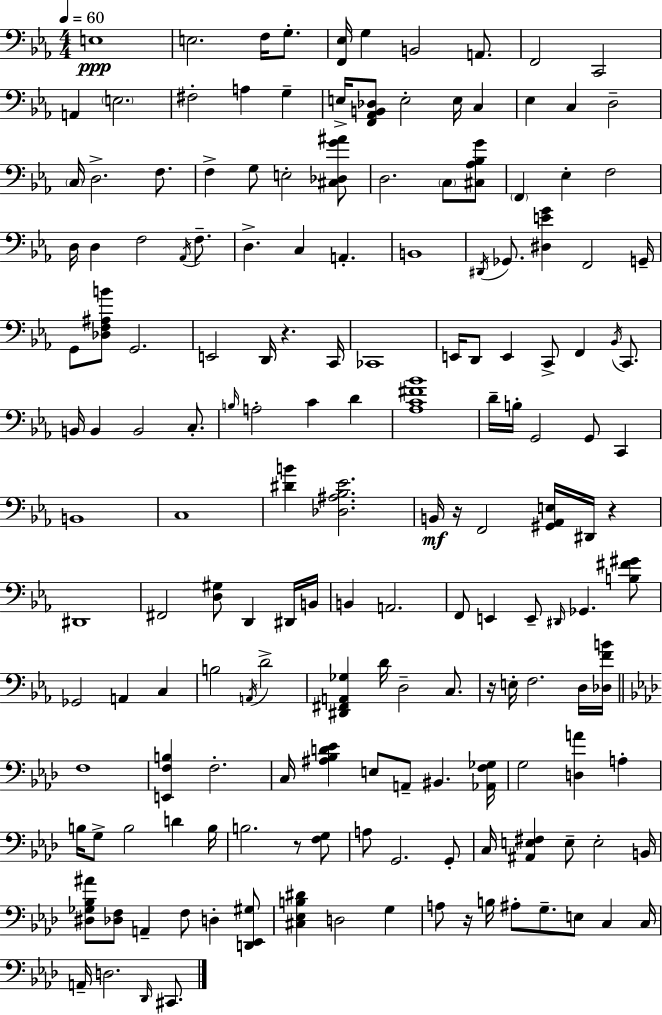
{
  \clef bass
  \numericTimeSignature
  \time 4/4
  \key ees \major
  \tempo 4 = 60
  e1\ppp | e2. f16 g8.-. | <f, ees>16 g4 b,2 a,8. | f,2 c,2 | \break a,4 \parenthesize e2. | fis2-. a4 g4-- | e16-> <f, aes, b, des>8 e2-. e16 c4 | ees4 c4 d2-- | \break \parenthesize c16 d2.-> f8. | f4-> g8 e2-. <cis des g' ais'>8 | d2. \parenthesize c8 <cis aes bes g'>8 | \parenthesize f,4 ees4-. f2 | \break d16 d4 f2 \acciaccatura { aes,16 } f8.-- | d4.-> c4 a,4.-. | b,1 | \acciaccatura { dis,16 } ges,8. <dis e' g'>4 f,2 g,16-- | \break g,8 <des f ais b'>8 g,2. | e,2 d,16 r4. c,16 | ces,1 | e,16 d,8 e,4 c,8-> f,4 \acciaccatura { bes,16 } c,8. | \break b,16 b,4 b,2 c8.-. | \grace { b16 } a2-. c'4 d'4 | <aes c' fis' bes'>1 | d'16-- b16-. g,2 g,8 c,4 | \break b,1 | c1 | <dis' b'>4 <des ais bes ees'>2. | b,16\mf r16 f,2 <gis, aes, e>16 dis,16 r4 | \break dis,1 | fis,2 <d gis>8 d,4 dis,16 b,16 | b,4 a,2. | f,8 e,4 e,8-- \grace { dis,16 } ges,4. <b fis' gis'>8 | \break ges,2 a,4 c4 | b2 \acciaccatura { a,16 } d'2-> | <dis, fis, a, ges>4 d'16 d2-- c8. | r16 e16-. f2. d16 <des f' b'>16 | \break \bar "||" \break \key f \minor f1 | <e, f b>4 f2.-. | c16 <ais bes d' ees'>4 e8 a,8-- bis,4. <aes, f ges>16 | g2 <d a'>4 a4-. | \break b16 g8-> b2 d'4 b16 | b2. r8 <f g>8 | a8 g,2. g,8-. | c16 <ais, e fis>4 e8-- e2-. b,16 | \break <dis ges bes ais'>8 <des f>8 a,4-- f8 d4-. <d, ees, gis>8 | <cis ees b dis'>4 d2 g4 | a8 r16 b16 ais8-. g8.-- e8 c4 c16 | a,16-- d2. \grace { des,16 } cis,8. | \break \bar "|."
}